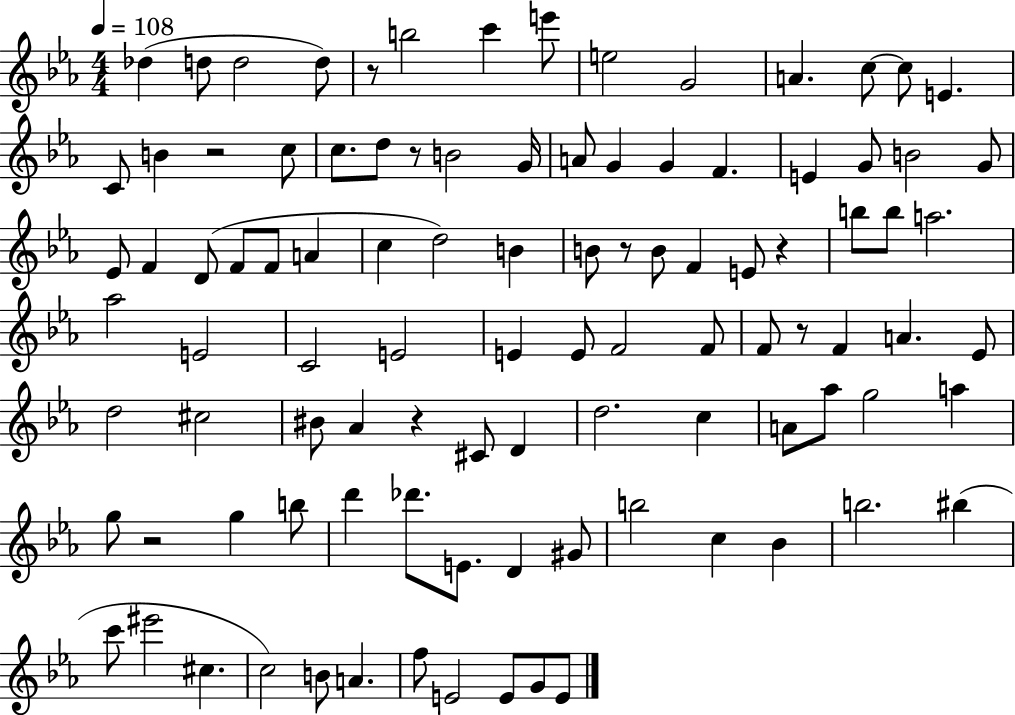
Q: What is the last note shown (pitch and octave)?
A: E4